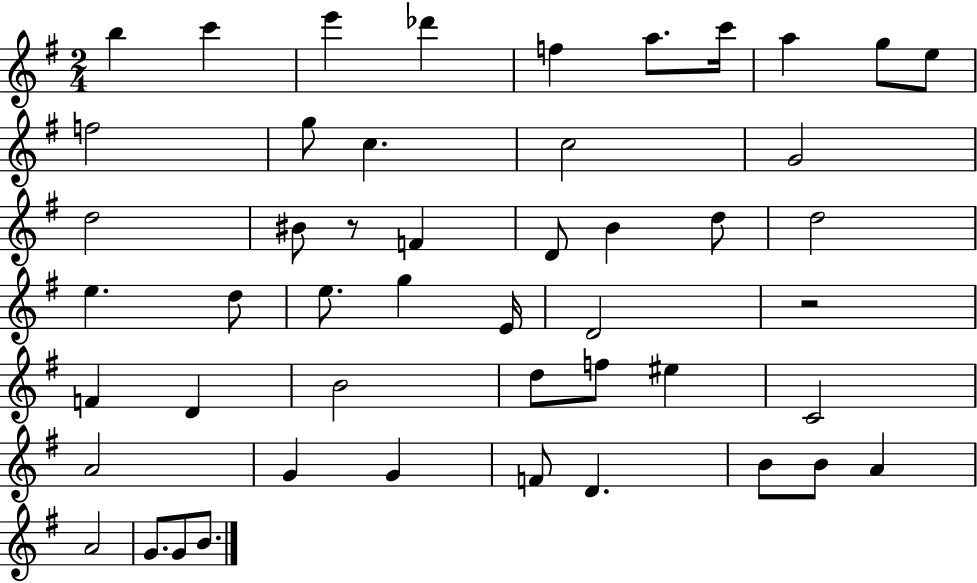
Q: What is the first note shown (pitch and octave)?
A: B5